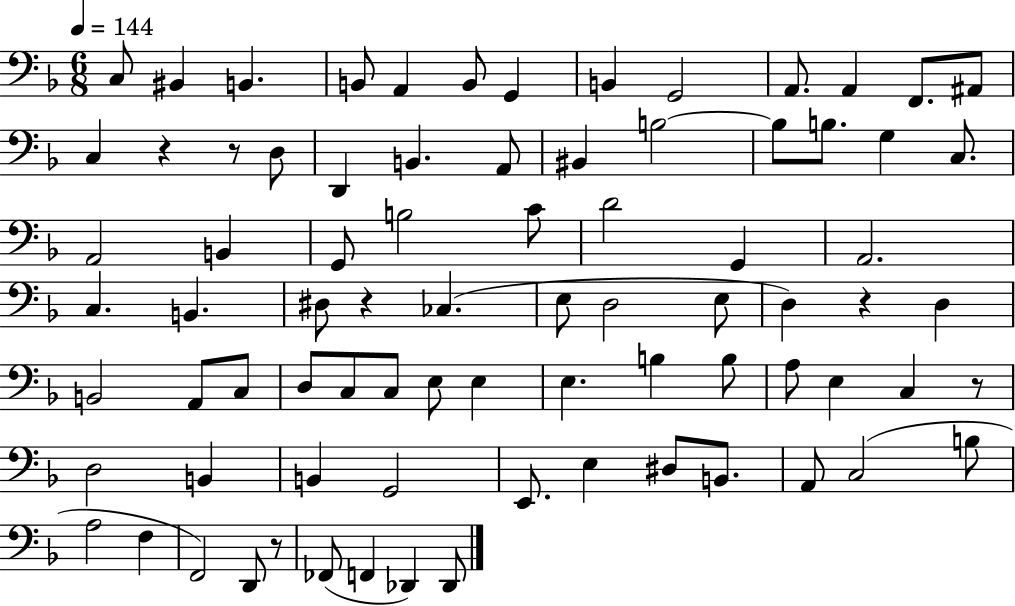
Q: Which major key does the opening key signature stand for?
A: F major